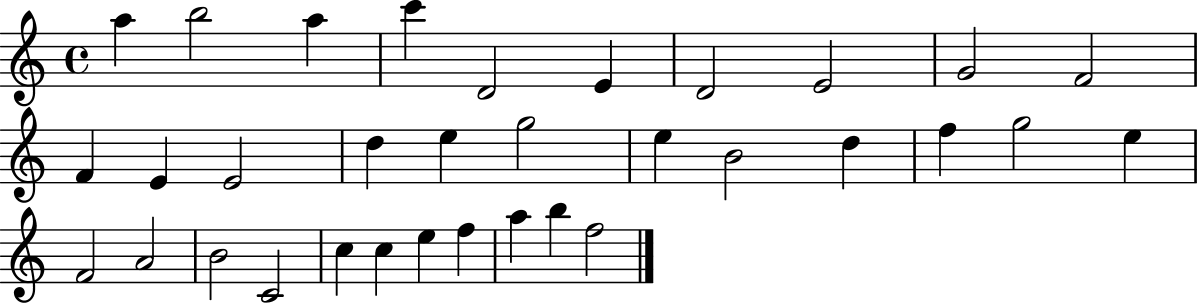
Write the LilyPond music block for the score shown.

{
  \clef treble
  \time 4/4
  \defaultTimeSignature
  \key c \major
  a''4 b''2 a''4 | c'''4 d'2 e'4 | d'2 e'2 | g'2 f'2 | \break f'4 e'4 e'2 | d''4 e''4 g''2 | e''4 b'2 d''4 | f''4 g''2 e''4 | \break f'2 a'2 | b'2 c'2 | c''4 c''4 e''4 f''4 | a''4 b''4 f''2 | \break \bar "|."
}